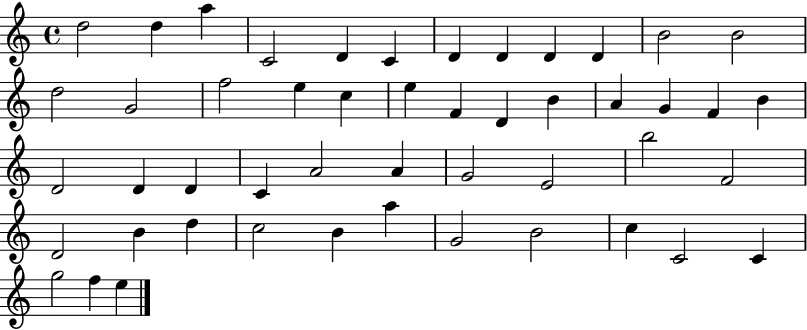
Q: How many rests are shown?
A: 0